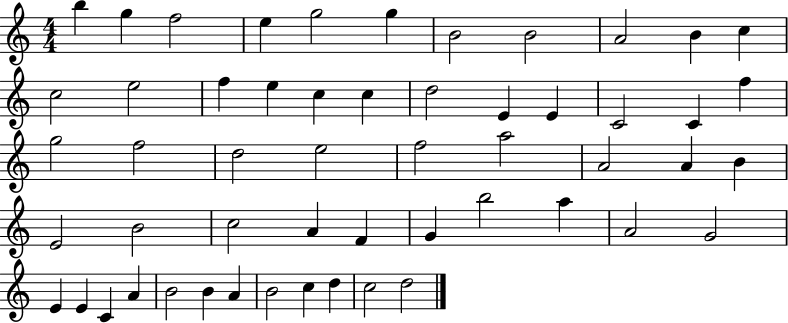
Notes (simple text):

B5/q G5/q F5/h E5/q G5/h G5/q B4/h B4/h A4/h B4/q C5/q C5/h E5/h F5/q E5/q C5/q C5/q D5/h E4/q E4/q C4/h C4/q F5/q G5/h F5/h D5/h E5/h F5/h A5/h A4/h A4/q B4/q E4/h B4/h C5/h A4/q F4/q G4/q B5/h A5/q A4/h G4/h E4/q E4/q C4/q A4/q B4/h B4/q A4/q B4/h C5/q D5/q C5/h D5/h